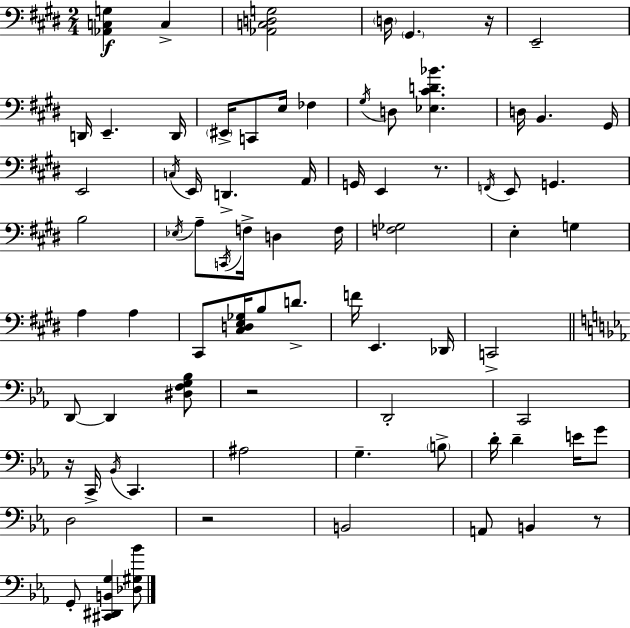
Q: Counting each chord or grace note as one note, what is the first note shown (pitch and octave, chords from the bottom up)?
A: [Ab2,C3,G3]